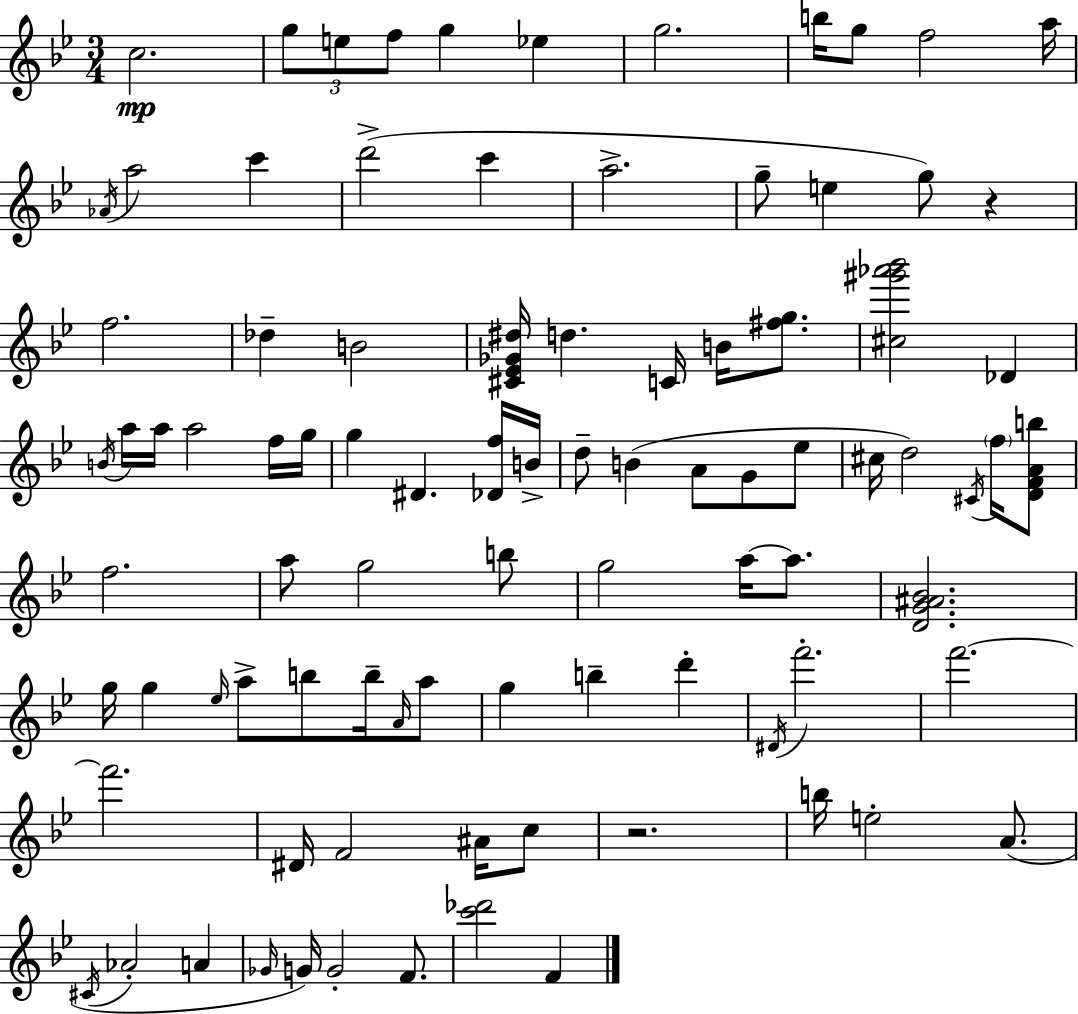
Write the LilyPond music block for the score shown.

{
  \clef treble
  \numericTimeSignature
  \time 3/4
  \key bes \major
  c''2.\mp | \tuplet 3/2 { g''8 e''8 f''8 } g''4 ees''4 | g''2. | b''16 g''8 f''2 a''16 | \break \acciaccatura { aes'16 } a''2 c'''4 | d'''2->( c'''4 | a''2.-> | g''8-- e''4 g''8) r4 | \break f''2. | des''4-- b'2 | <cis' ees' ges' dis''>16 d''4. c'16 b'16 <fis'' g''>8. | <cis'' gis''' aes''' bes'''>2 des'4 | \break \acciaccatura { b'16 } a''16 a''16 a''2 f''16 g''16 | g''4 dis'4. <des' f''>16 b'16-> | d''8-- b'4( a'8 g'8 ees''8 | cis''16 d''2) \acciaccatura { cis'16 } \parenthesize f''16 <d' f' a' b''>8 | \break f''2. | a''8 g''2 b''8 | g''2 a''16~ a''8. | <d' g' ais' bes'>2. | \break g''16 g''4 \grace { ees''16 } a''8-> b''8 b''16-- \grace { a'16 } a''8 | g''4 b''4-- d'''4-. | \acciaccatura { dis'16 } f'''2.-. | f'''2.~ | \break f'''2. | dis'16 f'2 ais'16 c''8 | r2. | b''16 e''2-. a'8.( | \break \acciaccatura { cis'16 } aes'2-. a'4 | \grace { ges'16 } g'16) g'2-. f'8. | <c''' des'''>2 f'4 | \bar "|."
}